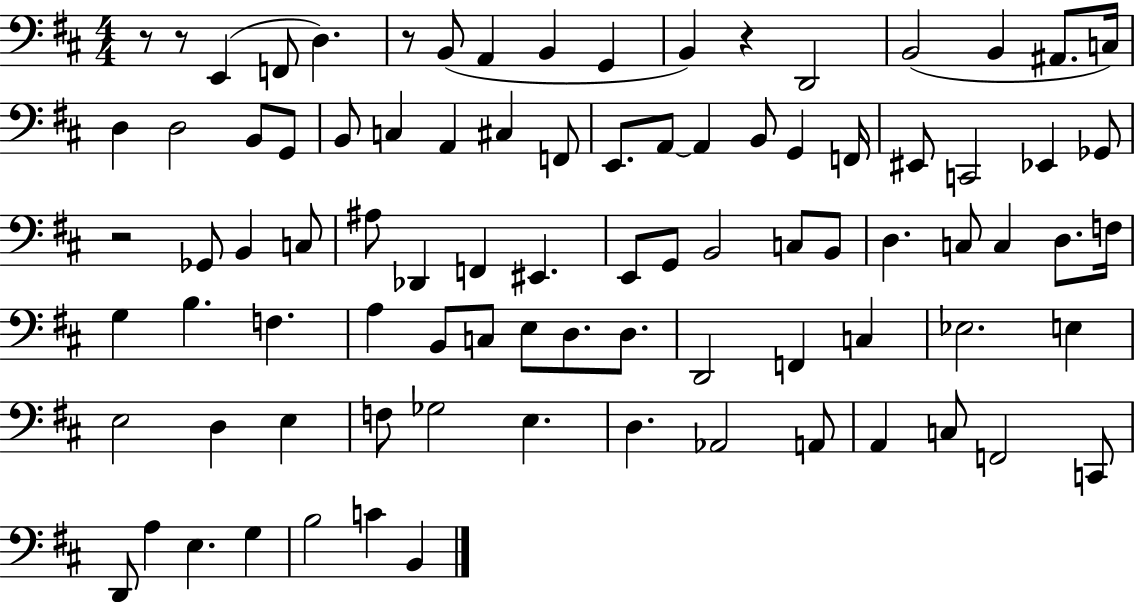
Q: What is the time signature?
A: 4/4